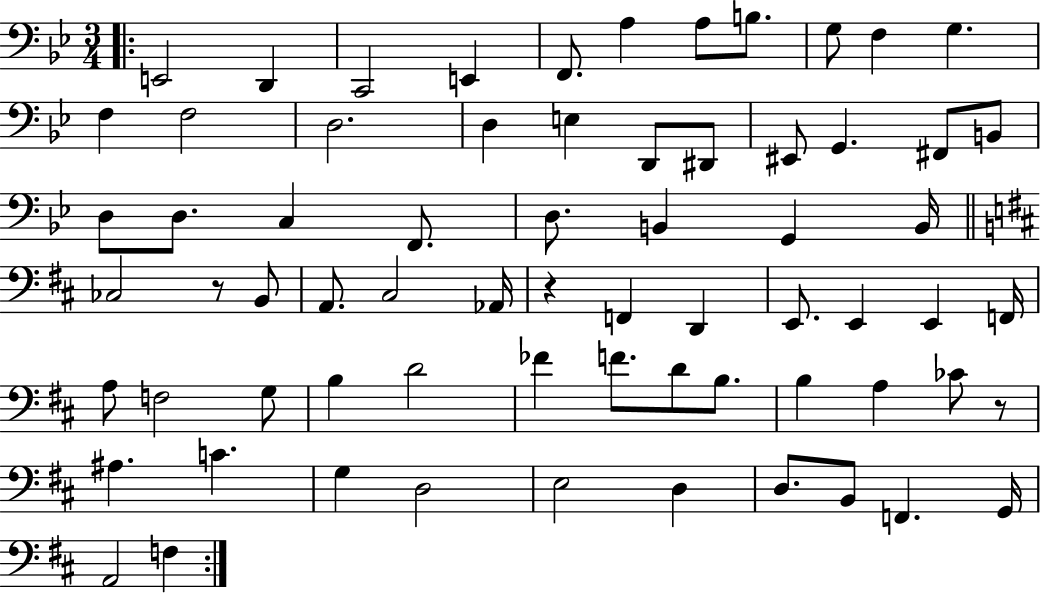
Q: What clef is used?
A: bass